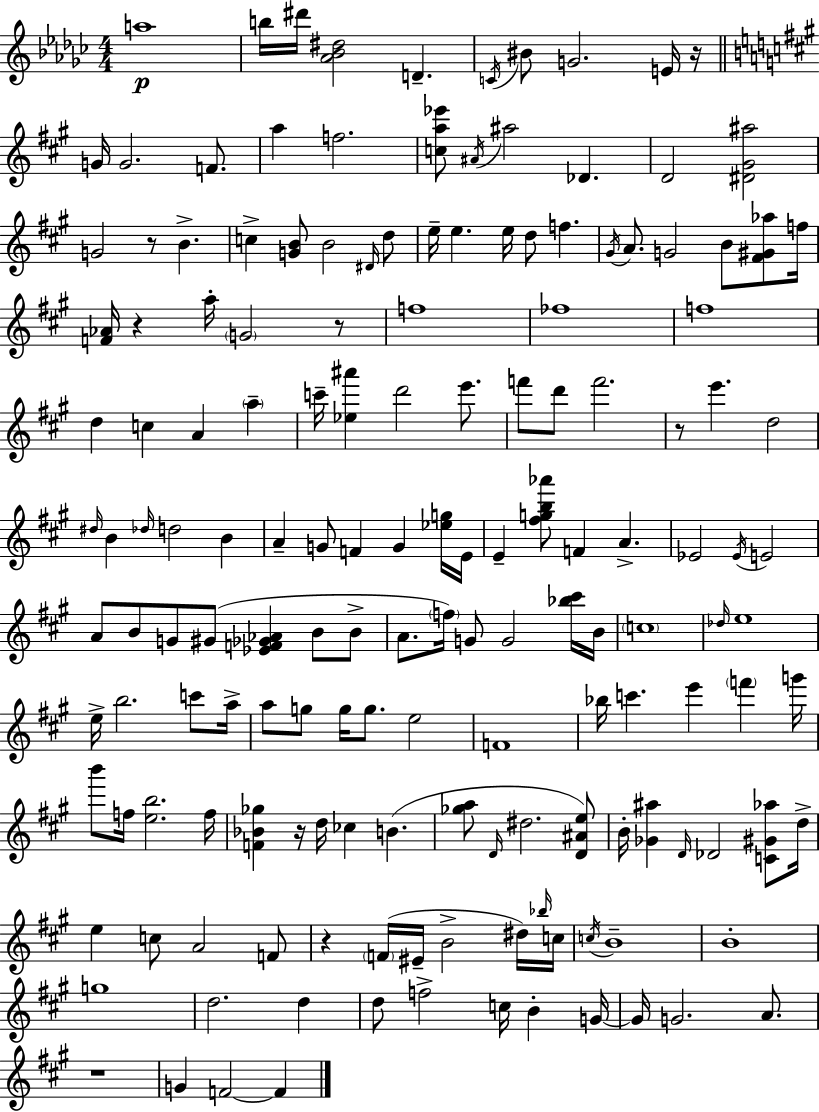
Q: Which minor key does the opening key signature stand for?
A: Eb minor